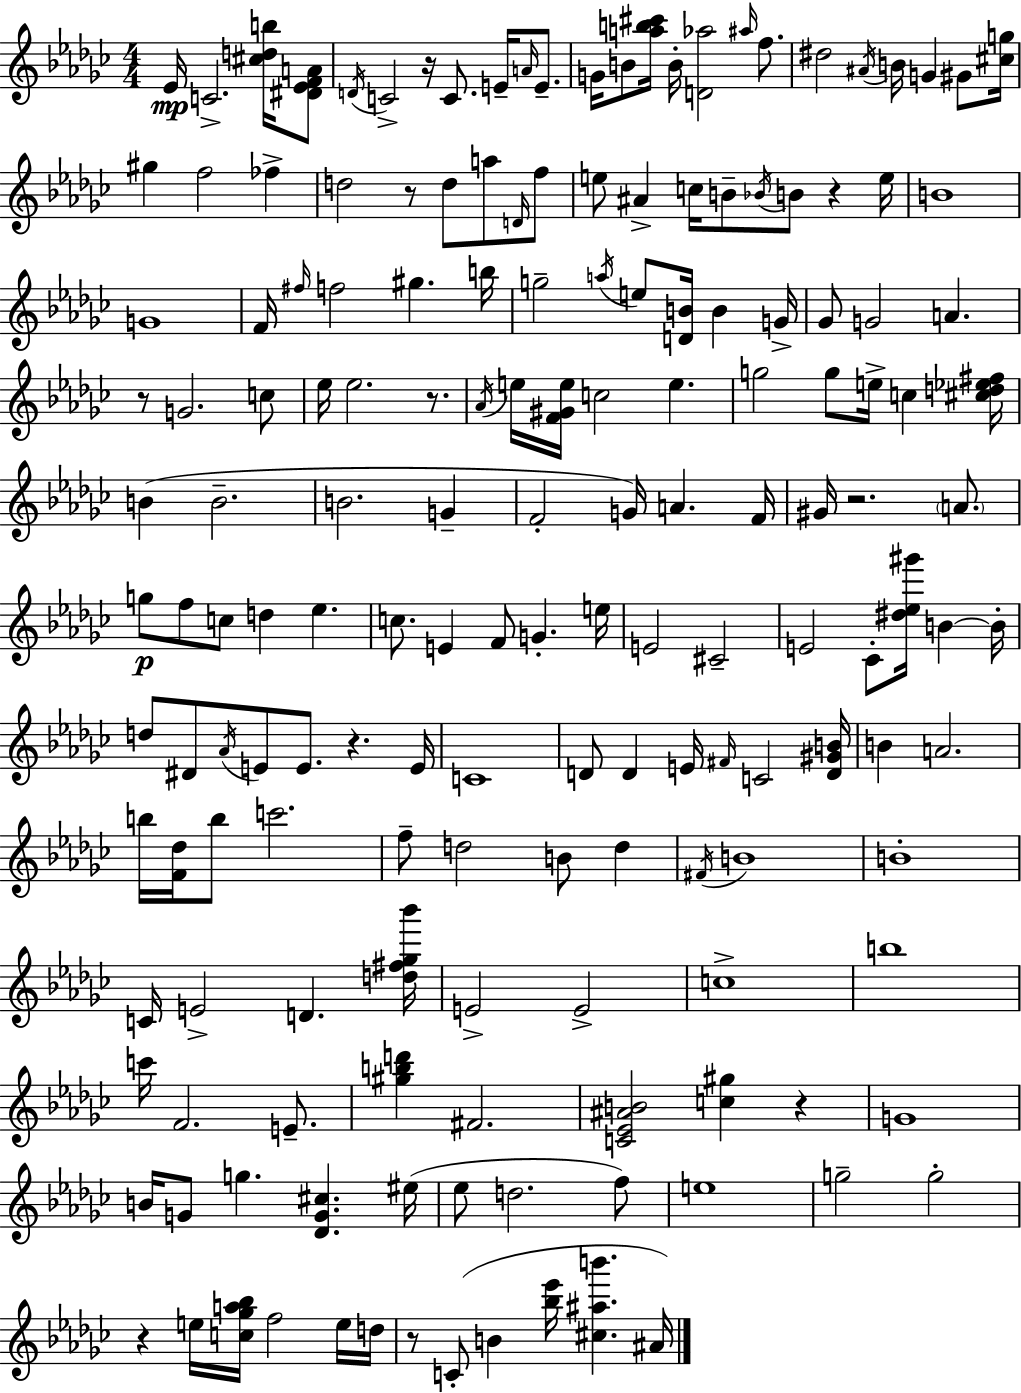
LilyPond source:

{
  \clef treble
  \numericTimeSignature
  \time 4/4
  \key ees \minor
  ees'16\mp c'2.-> <cis'' d'' b''>16 <dis' ees' f' a'>8 | \acciaccatura { d'16 } c'2-> r16 c'8. e'16-- \grace { a'16 } e'8.-- | g'16 b'8 <a'' b'' cis'''>16 b'16-. <d' aes''>2 \grace { ais''16 } f''8. | dis''2 \acciaccatura { ais'16 } b'16 g'4 gis'8 <cis'' g''>16 | \break gis''4 f''2 fes''4-> | d''2 r8 d''8 a''8 \grace { d'16 } f''8 | e''8 ais'4-> c''16 b'8-- \acciaccatura { bes'16 } b'8 r4 e''16 | b'1 | \break g'1 | f'16 \grace { fis''16 } f''2 gis''4. b''16 | g''2-- \acciaccatura { a''16 } e''8 <d' b'>16 b'4 g'16-> | ges'8 g'2 a'4. | \break r8 g'2. c''8 | ees''16 ees''2. r8. | \acciaccatura { aes'16 } e''16 <f' gis' e''>16 c''2 e''4. | g''2 g''8 e''16-> c''4 <cis'' d'' ees'' fis''>16 | \break b'4( b'2.-- | b'2. g'4-- | f'2-. g'16) a'4. f'16 | gis'16 r2. \parenthesize a'8. | \break g''8\p f''8 c''8 d''4 ees''4. | c''8. e'4 f'8 g'4.-. e''16 | e'2 cis'2-- | e'2 ces'8-. <dis'' ees'' gis'''>16 b'4~ b'16-. | \break d''8 dis'8 \acciaccatura { aes'16 } e'8 e'8. r4. e'16 | c'1 | d'8 d'4 e'16 \grace { fis'16 } c'2 <d' gis' b'>16 | b'4 a'2. | \break b''16 <f' des''>16 b''8 c'''2. | f''8-- d''2 b'8 d''4 | \acciaccatura { fis'16 } b'1 | b'1-. | \break c'16 e'2-> d'4. <d'' fis'' ges'' bes'''>16 | e'2-> e'2-> | c''1-> | b''1 | \break c'''16 f'2. e'8.-- | <gis'' b'' d'''>4 fis'2. | <c' ees' ais' b'>2 <c'' gis''>4 r4 | g'1 | \break b'16 g'8 g''4. <des' g' cis''>4. eis''16( | ees''8 d''2. f''8) | e''1 | g''2-- g''2-. | \break r4 e''16 <c'' ges'' a'' bes''>16 f''2 e''16 d''16 | r8 c'8-.( b'4 <bes'' ees'''>16 <cis'' ais'' b'''>4. ais'16) | \bar "|."
}